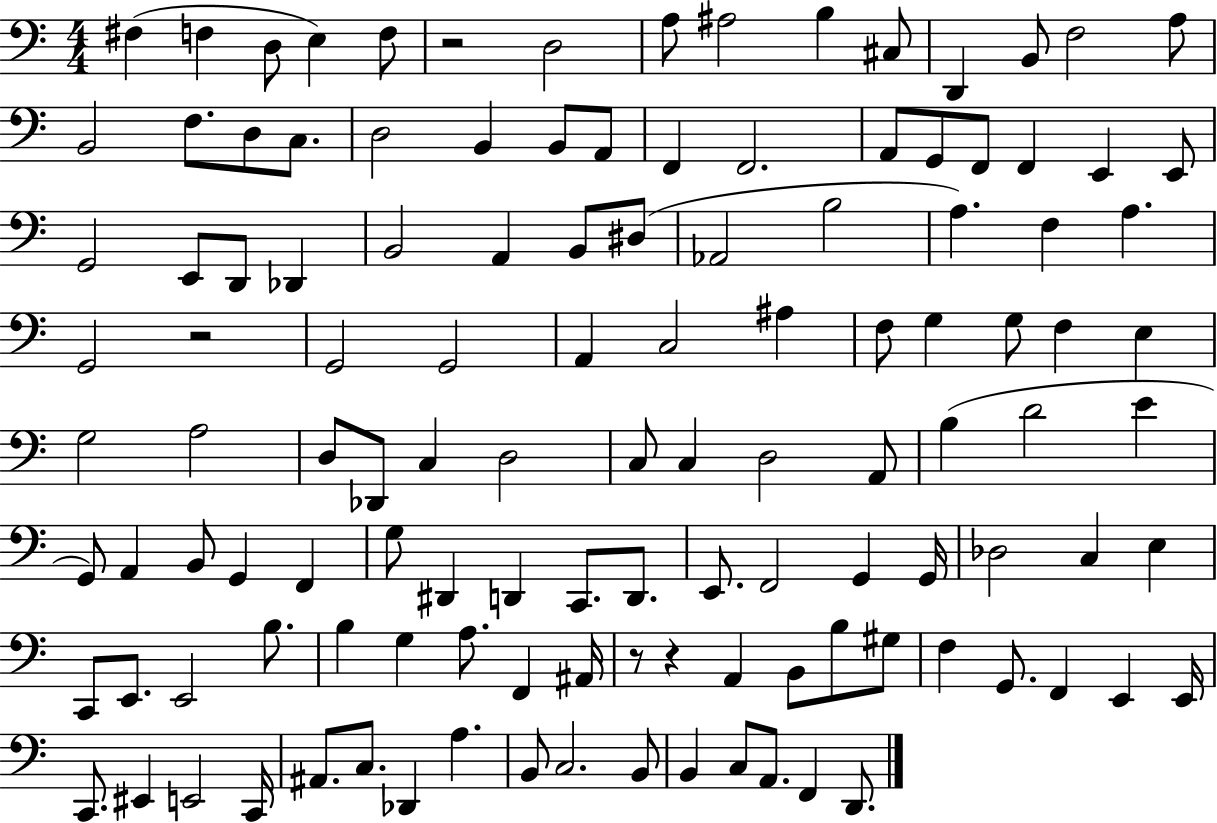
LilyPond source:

{
  \clef bass
  \numericTimeSignature
  \time 4/4
  \key c \major
  fis4( f4 d8 e4) f8 | r2 d2 | a8 ais2 b4 cis8 | d,4 b,8 f2 a8 | \break b,2 f8. d8 c8. | d2 b,4 b,8 a,8 | f,4 f,2. | a,8 g,8 f,8 f,4 e,4 e,8 | \break g,2 e,8 d,8 des,4 | b,2 a,4 b,8 dis8( | aes,2 b2 | a4.) f4 a4. | \break g,2 r2 | g,2 g,2 | a,4 c2 ais4 | f8 g4 g8 f4 e4 | \break g2 a2 | d8 des,8 c4 d2 | c8 c4 d2 a,8 | b4( d'2 e'4 | \break g,8) a,4 b,8 g,4 f,4 | g8 dis,4 d,4 c,8. d,8. | e,8. f,2 g,4 g,16 | des2 c4 e4 | \break c,8 e,8. e,2 b8. | b4 g4 a8. f,4 ais,16 | r8 r4 a,4 b,8 b8 gis8 | f4 g,8. f,4 e,4 e,16 | \break c,8. eis,4 e,2 c,16 | ais,8. c8. des,4 a4. | b,8 c2. b,8 | b,4 c8 a,8. f,4 d,8. | \break \bar "|."
}